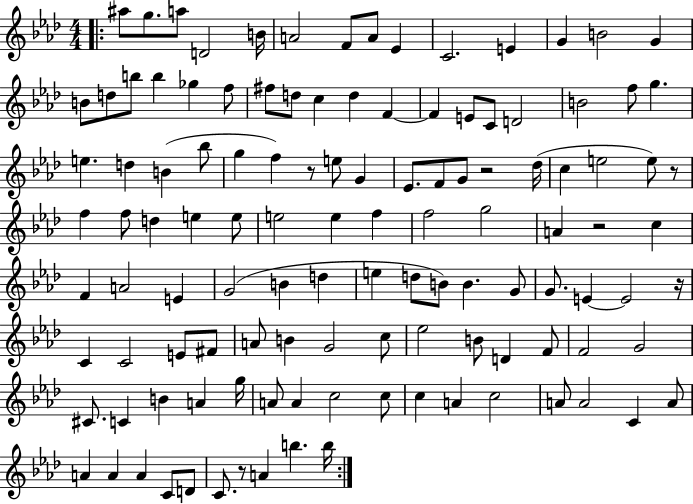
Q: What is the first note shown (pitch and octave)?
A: A#5